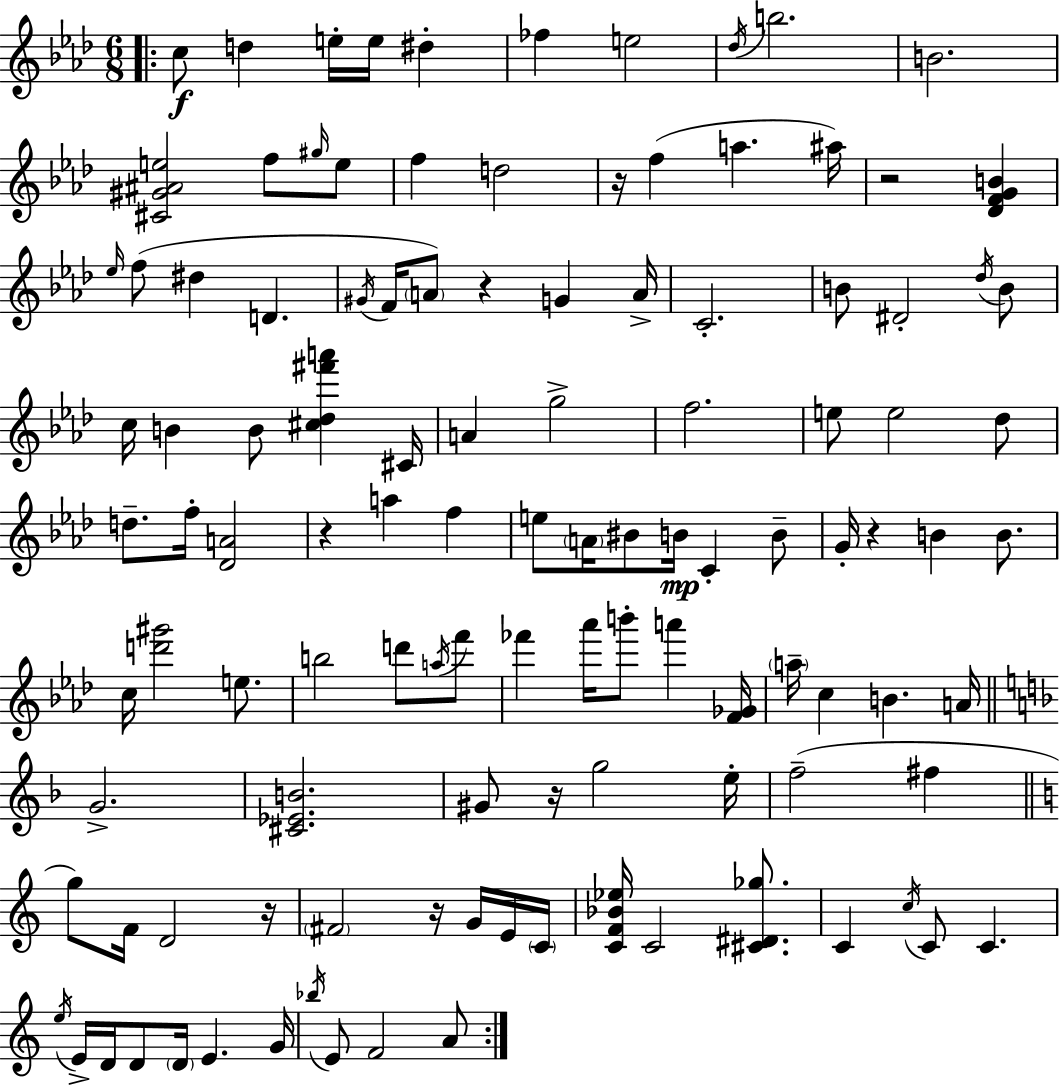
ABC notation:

X:1
T:
M:6/8
L:1/8
K:Ab
|: !f!c =d2 .=e/2 =e/2 .^d2 | _f2 =e4 | {/d/2} =b6 | =B6 |
[^C^G^A=e]4 f {^g/2} =e | f2 =d4 | z/2 (f2 =a3 ^a/2) | z4 [DFG=B]2 |
{e/2} (f ^d2 =D3 | {/^G/2} F/2 =A) z2 =G2 !accent!=A/2 | .C6 | =B .^D4 {/_d/2} =B |
c/2 =B2 =B [^cd^f'=a']2 ^C/2 | =A2 !accent!g4 | f6 | =e =e4 d |
!tenuto!=d3/2 .f/2 [_D=A]4 | z2 =a2 f2 | =e =A/2 ^B !mp!=B/2 .C2 !tenuto!=B | .G/2 z2 =B2 =B3/2 |
c/2 [=d'^g']4 =e3/2 | =b4 =d' {/=a/2} f' | _f'2 a'/2 .=b' =a'2 [=F_G]/2 | !tenuto!=a/2 c2 =B3 =A/2 ||
K:F
!accent!G6 | [^C_E=B]6 | ^G z/2 =g4 .e/2 | (!tenuto!f4 ^f2 ||
K:C
g) F/2 D4 z/2 | ^F4 z/2 G/2 E/2 C/2 | [CF_B_e]/2 C4 [^C^D_g]3/2 | C2 {/c/2} C C3 |
{/e/2} !accent!E/2 D/2 D D/2 E3 G/2 | {/_b/2} E F4 A :|